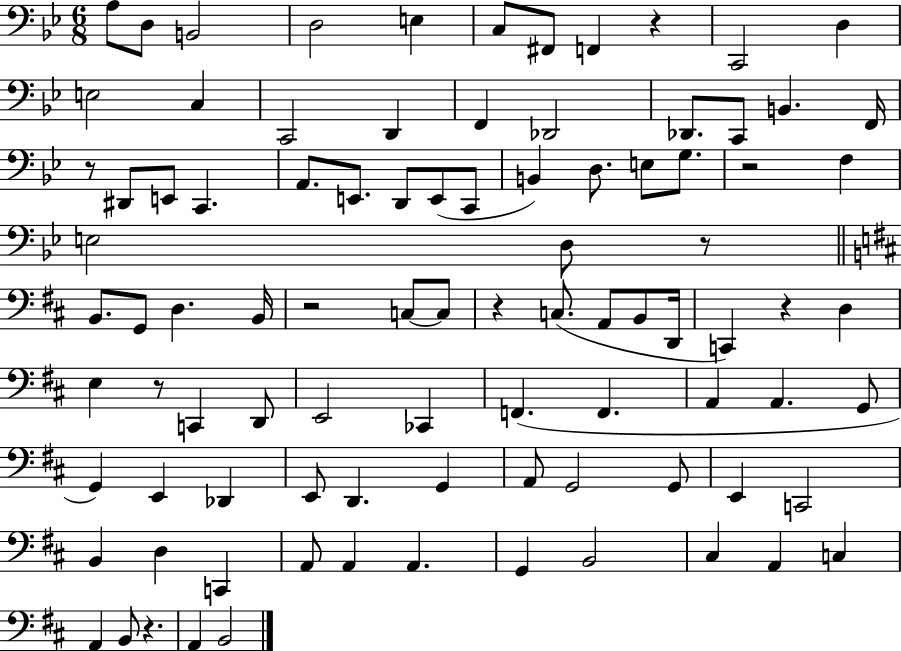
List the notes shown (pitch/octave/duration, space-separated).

A3/e D3/e B2/h D3/h E3/q C3/e F#2/e F2/q R/q C2/h D3/q E3/h C3/q C2/h D2/q F2/q Db2/h Db2/e. C2/e B2/q. F2/s R/e D#2/e E2/e C2/q. A2/e. E2/e. D2/e E2/e C2/e B2/q D3/e. E3/e G3/e. R/h F3/q E3/h D3/e R/e B2/e. G2/e D3/q. B2/s R/h C3/e C3/e R/q C3/e. A2/e B2/e D2/s C2/q R/q D3/q E3/q R/e C2/q D2/e E2/h Cb2/q F2/q. F2/q. A2/q A2/q. G2/e G2/q E2/q Db2/q E2/e D2/q. G2/q A2/e G2/h G2/e E2/q C2/h B2/q D3/q C2/q A2/e A2/q A2/q. G2/q B2/h C#3/q A2/q C3/q A2/q B2/e R/q. A2/q B2/h